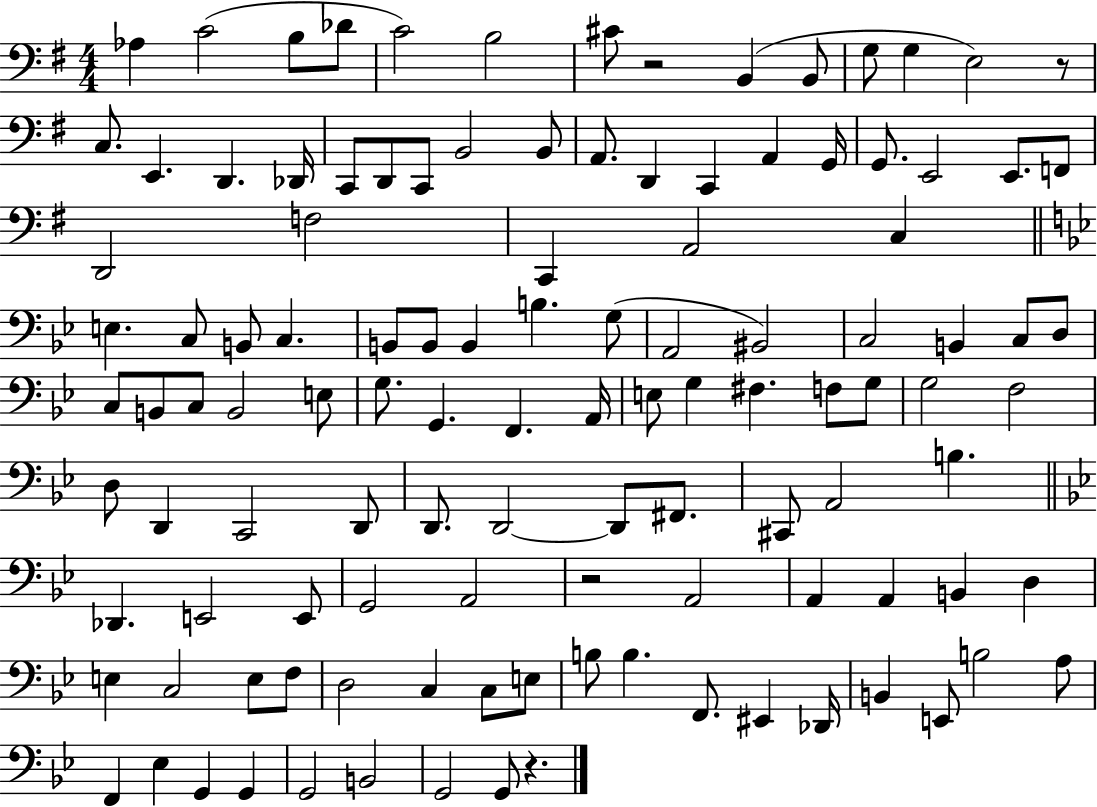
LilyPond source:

{
  \clef bass
  \numericTimeSignature
  \time 4/4
  \key g \major
  aes4 c'2( b8 des'8 | c'2) b2 | cis'8 r2 b,4( b,8 | g8 g4 e2) r8 | \break c8. e,4. d,4. des,16 | c,8 d,8 c,8 b,2 b,8 | a,8. d,4 c,4 a,4 g,16 | g,8. e,2 e,8. f,8 | \break d,2 f2 | c,4 a,2 c4 | \bar "||" \break \key bes \major e4. c8 b,8 c4. | b,8 b,8 b,4 b4. g8( | a,2 bis,2) | c2 b,4 c8 d8 | \break c8 b,8 c8 b,2 e8 | g8. g,4. f,4. a,16 | e8 g4 fis4. f8 g8 | g2 f2 | \break d8 d,4 c,2 d,8 | d,8. d,2~ d,8 fis,8. | cis,8 a,2 b4. | \bar "||" \break \key bes \major des,4. e,2 e,8 | g,2 a,2 | r2 a,2 | a,4 a,4 b,4 d4 | \break e4 c2 e8 f8 | d2 c4 c8 e8 | b8 b4. f,8. eis,4 des,16 | b,4 e,8 b2 a8 | \break f,4 ees4 g,4 g,4 | g,2 b,2 | g,2 g,8 r4. | \bar "|."
}